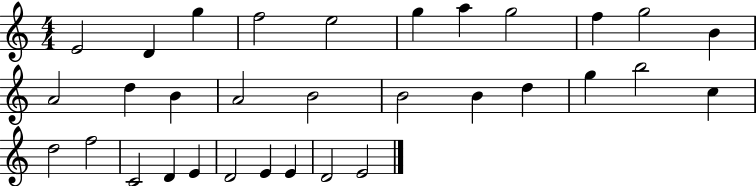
X:1
T:
M:4/4
L:1/8
K:C
E4 D2 g2 | f4 e4 | g2 a2 g4 | f2 g4 B2 |
A4 d2 B2 | A4 B4 | B4 B2 d2 | g2 b4 c2 |
d4 f4 | C4 D2 E2 | D4 E2 E2 | D4 E4 |]